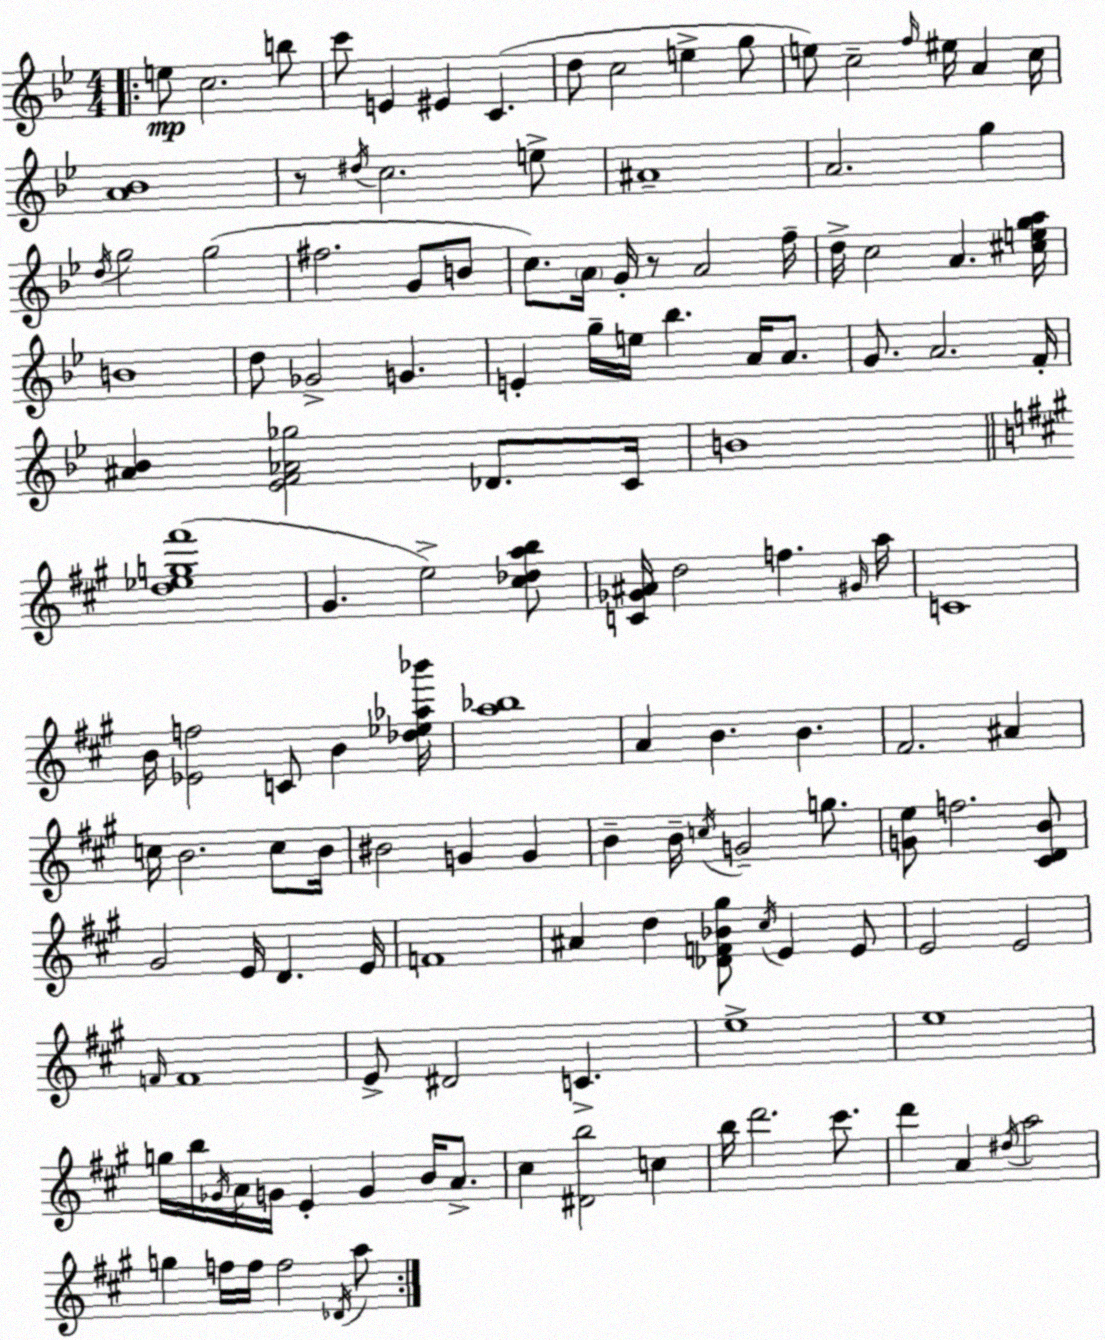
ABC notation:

X:1
T:
M:4/4
L:1/8
K:Gm
|: !mp!=e c6 =b | c' =E2 ^E2 (C3 | d c4 !accent!=e2 g | =e) !tenuto!c4 {f/2} ^e/2 A2 c/2 |
[AB]8 | z {/^d/2} c6 !accent!=e | !tenuto!^A8 | A6 g2 |
{/d/2} g4 (g4 | ^f6 G =B | c3/2) A/2 .G/2 z A4 !tenuto!f/2 | !accent!d/2 c4 A3 [^c=ega]/2 |
=B8 | d !accent!_G4 =G3 | .=E2 !tenuto!g/2 =e/2 b3 A/2 A3/2 | G3/2 A6 .F/2 |
[^AB]2 [EF_A_g]4 _D3/2 C/2 | =B8 ||
K:A
([d_e=gf']8 | G3 !accent!e4) [c_dab] | [=C_G^A]/2 d4 =f3 {^G/2} =a/2 | =C8 |
B/2 [_E=f]4 =C B2 [_d_e_a_b']/2 | [a_b]8 | A2 B3 B3 | F6 ^A2 |
=c/2 B6 =c B/2 | ^B4 =G2 =G2 | !tenuto!B2 !tenuto!B/2 {/=c/2} !tenuto!=G4 =g3/2 | [=Ge] =f6 [CDB] |
G4 E/2 D3 E/2 | =F8 | ^A2 d2 [_D=F_Bg] {/c/2} E2 E | E4 E4 |
{=F/2} =F8 | !accent!E ^D4 !accent!=C3 | !accent!e8 | e8 |
=g/2 b/2 {/_G/2} A/2 =G/2 .E2 =G2 B/2 !accent!A3/2 | c2 [^Db]4 =c2 | b/2 d'6 c'3/2 | d'2 A2 {/^d/2} a4 |
=g2 =f/2 =f/2 =f4 {/_D/2} a :|